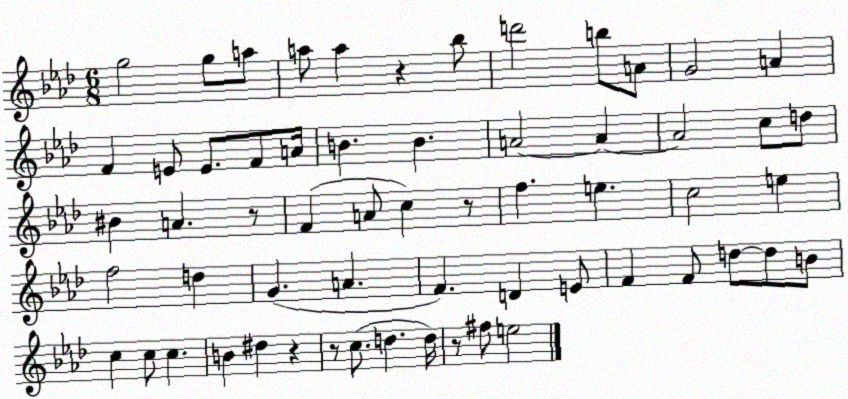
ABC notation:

X:1
T:
M:6/8
L:1/8
K:Ab
g4 g =a | =a =a2 z2 b | =d'4 =b =A | G4 =A2 |
F2 =E =E3/2 F =A/2 | =B3 =B3 | =A4- =A2- | =A4 c =d |
^B2 =A3 z | (F2 =A c2) z | f3 =e3 | c4 =e2 |
f4 =d2 | (G3 =A3 | F3) =D2 =E | F2 F =d- =d =B |
c2 c c3 | =B2 ^d2 z2 | z (c3/2 =d3 =d/2) | z ^f =e4 |]